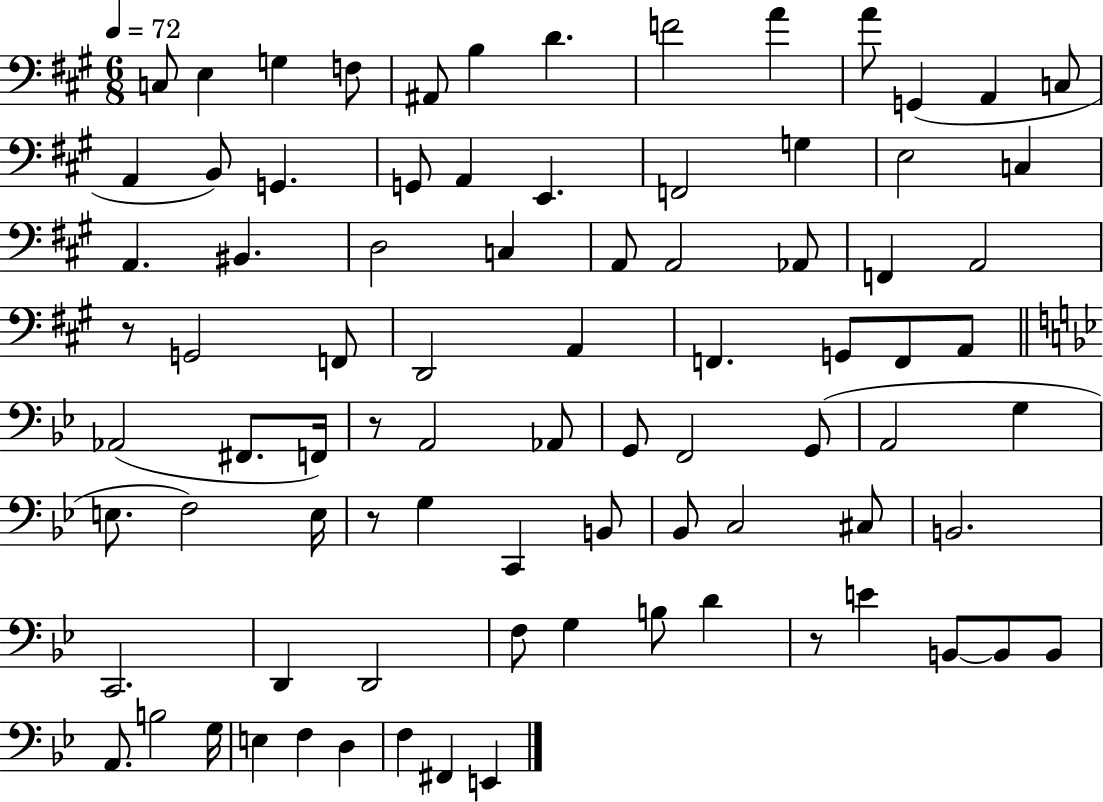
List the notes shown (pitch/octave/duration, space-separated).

C3/e E3/q G3/q F3/e A#2/e B3/q D4/q. F4/h A4/q A4/e G2/q A2/q C3/e A2/q B2/e G2/q. G2/e A2/q E2/q. F2/h G3/q E3/h C3/q A2/q. B#2/q. D3/h C3/q A2/e A2/h Ab2/e F2/q A2/h R/e G2/h F2/e D2/h A2/q F2/q. G2/e F2/e A2/e Ab2/h F#2/e. F2/s R/e A2/h Ab2/e G2/e F2/h G2/e A2/h G3/q E3/e. F3/h E3/s R/e G3/q C2/q B2/e Bb2/e C3/h C#3/e B2/h. C2/h. D2/q D2/h F3/e G3/q B3/e D4/q R/e E4/q B2/e B2/e B2/e A2/e. B3/h G3/s E3/q F3/q D3/q F3/q F#2/q E2/q